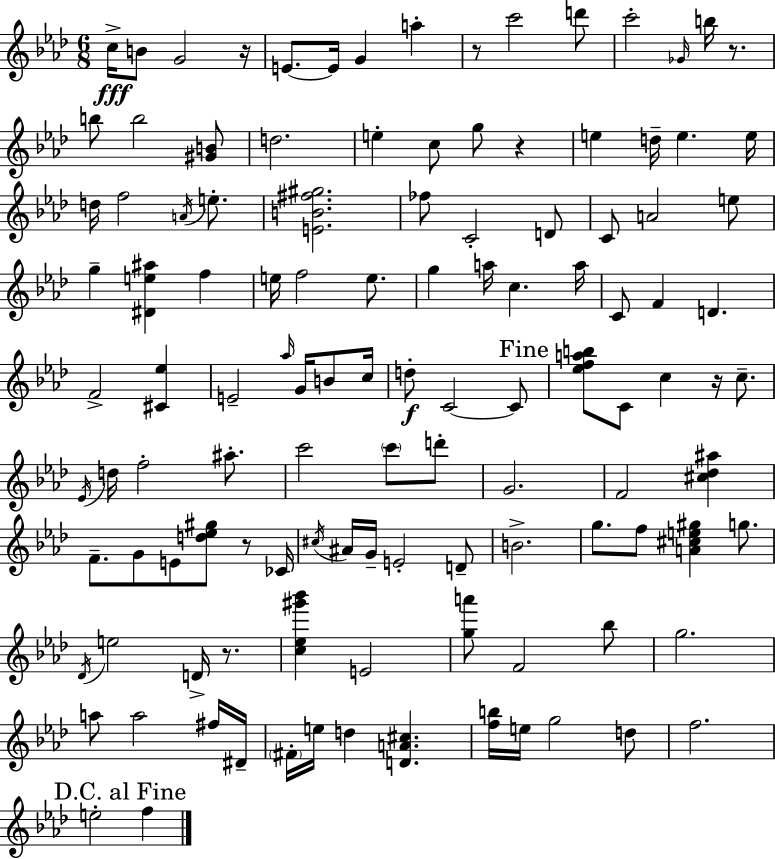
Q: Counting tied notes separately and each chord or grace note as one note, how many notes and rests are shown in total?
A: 117